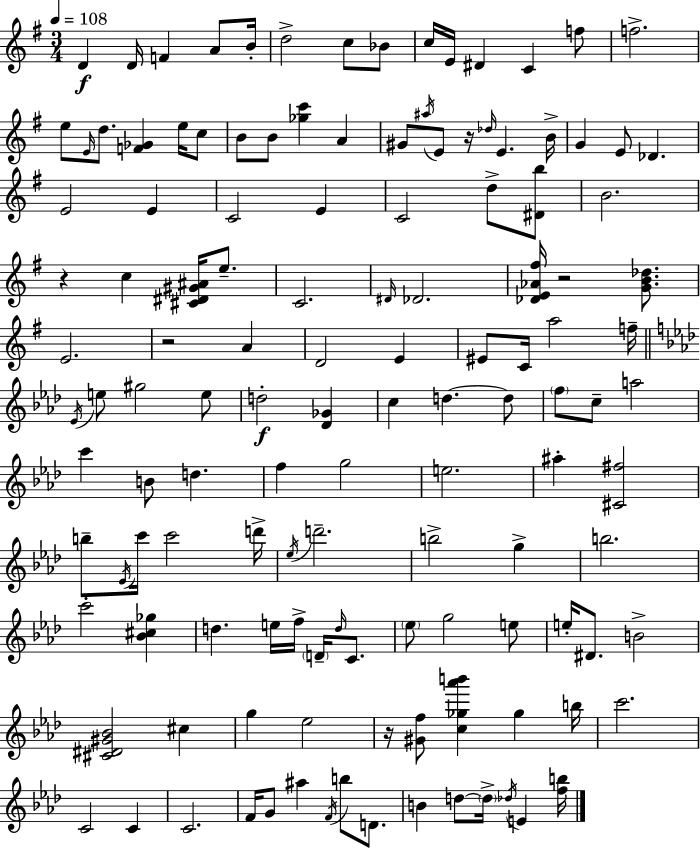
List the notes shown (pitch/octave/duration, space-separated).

D4/q D4/s F4/q A4/e B4/s D5/h C5/e Bb4/e C5/s E4/s D#4/q C4/q F5/e F5/h. E5/e {E4/s} D5/e. [F4,Gb4]/q E5/s C5/e B4/e B4/e [Gb5,C6]/q A4/q G#4/e {A#5/s} E4/e R/s {Db5/s} E4/q. B4/s G4/q E4/e Db4/q. E4/h E4/q C4/h E4/q C4/h D5/e [D#4,B5]/e B4/h. R/q C5/q [C#4,D#4,G#4,A#4]/s E5/e. C4/h. {D#4/s} Db4/h. [Db4,E4,Ab4,F#5]/s R/h [G4,B4,Db5]/e. E4/h. R/h A4/q D4/h E4/q E#4/e C4/s A5/h F5/s {Eb4/s} E5/e G#5/h E5/e D5/h [Db4,Gb4]/q C5/q D5/q. D5/e F5/e C5/e A5/h C6/q B4/e D5/q. F5/q G5/h E5/h. A#5/q [C#4,F#5]/h B5/e {Eb4/s} C6/s C6/h D6/s {Eb5/s} D6/h. B5/h G5/q B5/h. C6/h [Bb4,C#5,Gb5]/q D5/q. E5/s F5/s D4/s {D5/s} C4/e. Eb5/e G5/h E5/e E5/s D#4/e. B4/h [C#4,D#4,G#4,Bb4]/h C#5/q G5/q Eb5/h R/s [G#4,F5]/e [C5,Gb5,Ab6,B6]/q Gb5/q B5/s C6/h. C4/h C4/q C4/h. F4/s G4/e A#5/q {F4/s} B5/e D4/e. B4/q D5/e D5/s {Db5/s} E4/q [F5,B5]/s